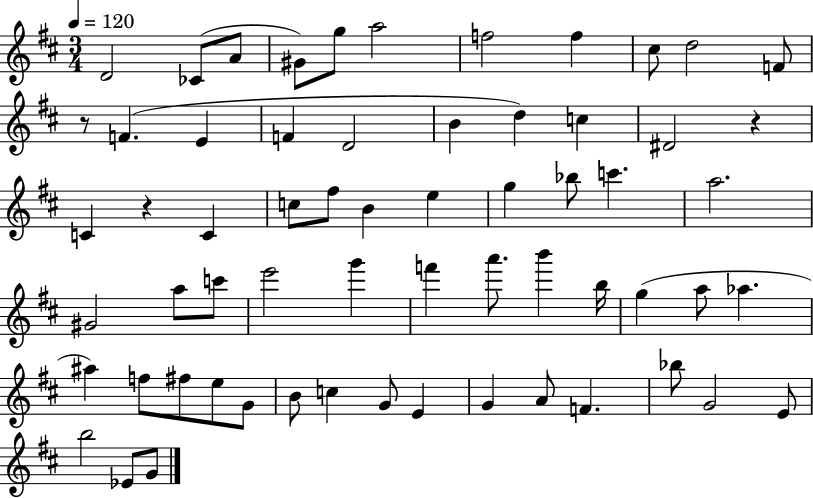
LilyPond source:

{
  \clef treble
  \numericTimeSignature
  \time 3/4
  \key d \major
  \tempo 4 = 120
  d'2 ces'8( a'8 | gis'8) g''8 a''2 | f''2 f''4 | cis''8 d''2 f'8 | \break r8 f'4.( e'4 | f'4 d'2 | b'4 d''4) c''4 | dis'2 r4 | \break c'4 r4 c'4 | c''8 fis''8 b'4 e''4 | g''4 bes''8 c'''4. | a''2. | \break gis'2 a''8 c'''8 | e'''2 g'''4 | f'''4 a'''8. b'''4 b''16 | g''4( a''8 aes''4. | \break ais''4) f''8 fis''8 e''8 g'8 | b'8 c''4 g'8 e'4 | g'4 a'8 f'4. | bes''8 g'2 e'8 | \break b''2 ees'8 g'8 | \bar "|."
}